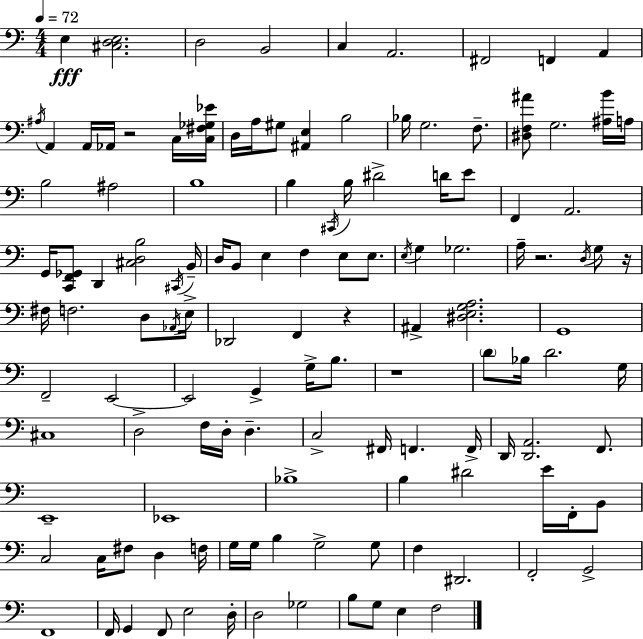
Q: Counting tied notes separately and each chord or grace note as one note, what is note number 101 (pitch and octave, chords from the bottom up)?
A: F3